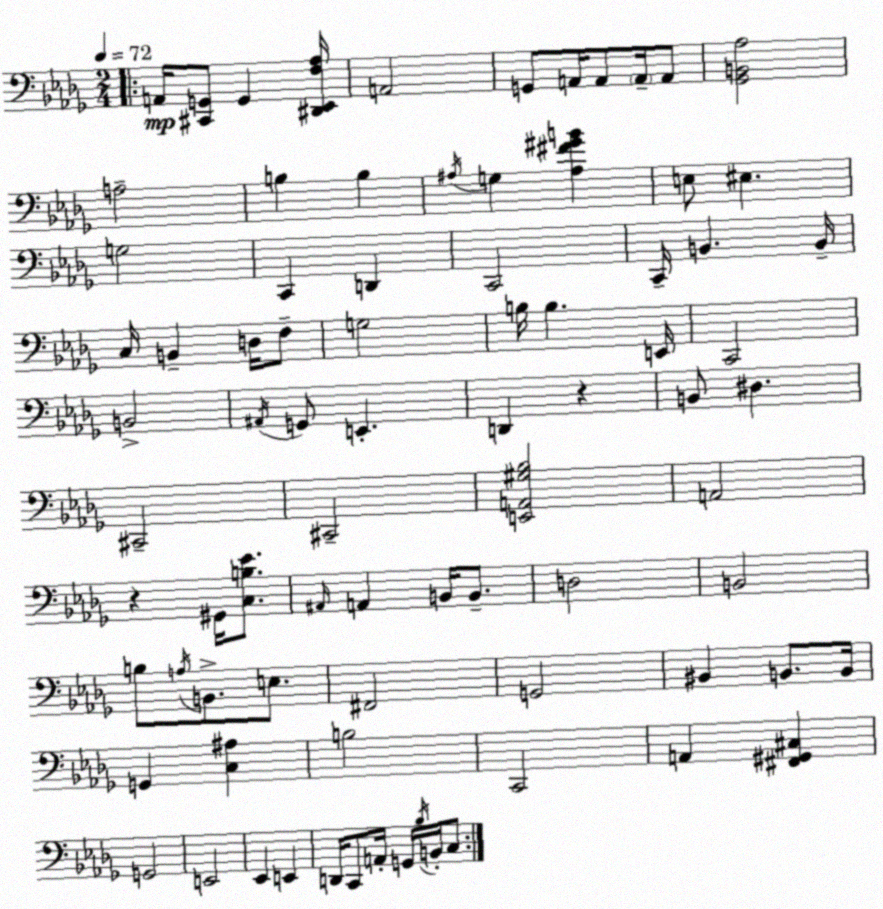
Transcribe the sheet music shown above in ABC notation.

X:1
T:
M:2/4
L:1/8
Q:1/4=72
K:Bbm clef=bass
|: !mp!=A,,/2 [^C,,=G,,] =G,,2 [^D,,E,,F,_A,]/2 | =A,,4 | =G,, =A,,/2 =A,, !tenuto!=A,,/2 =A,, | [G,,=B,,A,]4 |
!tenuto!=A,4 | =B,2 =B,2 | {/^A,/2} =G,2 [^A,^F^G=B]2 | =E, ^E,3 |
=G,4 | C,,2 =D,,2 | C,,4 | !tenuto!C,,/2 =B,,3 !tenuto!=B,,/2 |
C,/2 !tenuto!=B,,2 =D,/2 !tenuto!F, | =G,4 | =B,/2 =B,3 =E,,/2 | C,,4 |
!accent!=B,,4 | {/^A,,/2} =G,, .=E,,3 | =D,,2 z2 | =B,, ^D,3 |
!tenuto!^C,,4 | !tenuto!^C,,4 | [=E,,=A,,^G,B,]4 | =A,,4 |
z2 ^G,,/2 [C,=B,E]3/2 | {^A,,/2} =A,,2 =B,,/2 !tenuto!=B,,3/2 | =D,4 | =B,,4 |
=B, {/=A,/2} !accent!=B,,3/2 =E,3/2 | ^F,,4 | =G,,4 | ^B,,2 =B,,3/2 =B,,/2 |
=G,,2 [C,^A,]2 | =B,4 | C,,4 | =A,,2 [^F,,^G,,^C,]2 |
=G,,4 | =E,,4 | E,,2 =E,,2 | =D,,/2 C,, .=A,,/2 =G,,/2 {/B,/2} .=B,,/2 C, :|